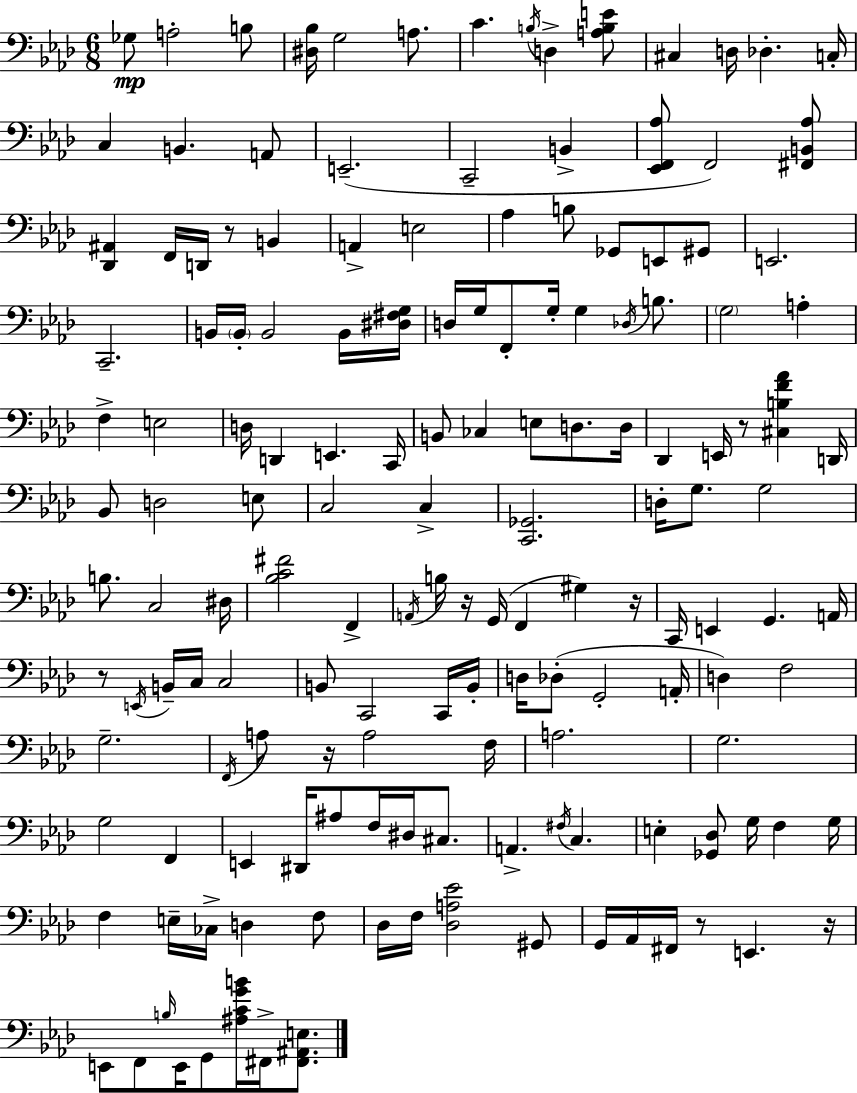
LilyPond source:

{
  \clef bass
  \numericTimeSignature
  \time 6/8
  \key f \minor
  ges8\mp a2-. b8 | <dis bes>16 g2 a8. | c'4. \acciaccatura { b16 } d4-> <a b e'>8 | cis4 d16 des4.-. c16-. | \break c4 b,4. a,8 | e,2.--( | c,2-- b,4-> | <ees, f, aes>8 f,2) <fis, b, aes>8 | \break <des, ais,>4 f,16 d,16 r8 b,4 | a,4-> e2 | aes4 b8 ges,8 e,8 gis,8 | e,2. | \break c,2.-- | b,16 \parenthesize b,16-. b,2 b,16 <dis fis g>16 | d16 g16 f,8-. g16-. g4 \acciaccatura { des16 } b8. | \parenthesize g2 a4-. | \break f4-> e2 | d16 d,4 e,4. c,16 | b,8 ces4 e8 d8. d16 | des,4 e,16 r8 <cis b f' aes'>4 d,16 | \break bes,8 d2 e8 | c2 c4-> | <c, ges,>2. | d16-. g8. g2 | \break b8. c2 dis16 | <bes c' fis'>2 f,4-> | \acciaccatura { a,16 } b16 r16 g,16( f,4 gis4) r16 | c,16 e,4 g,4. a,16 | \break r8 \acciaccatura { e,16 } b,16-- c16 c2 | b,8 c,2 c,16 b,16-. | d16 des8-.( g,2-. a,16-. | d4) f2 | \break g2.-- | \acciaccatura { f,16 } a8 r16 a2 f16 | a2. | g2. | \break g2 f,4 | e,4 dis,16 ais8 f16 dis16 cis8. | a,4.-> \acciaccatura { fis16 } c4. | e4-. <ges, des>8 g16 f4 g16 | \break f4 e16-- ces16-> d4 f8 | des16 f16 <des a ees'>2 gis,8 | g,16 aes,16 fis,16 r8 e,4. r16 | e,8 f,8 \grace { b16 } e,16 g,8 <ais c' g' b'>16 fis,16-> <fis, ais, e>8. | \break \bar "|."
}